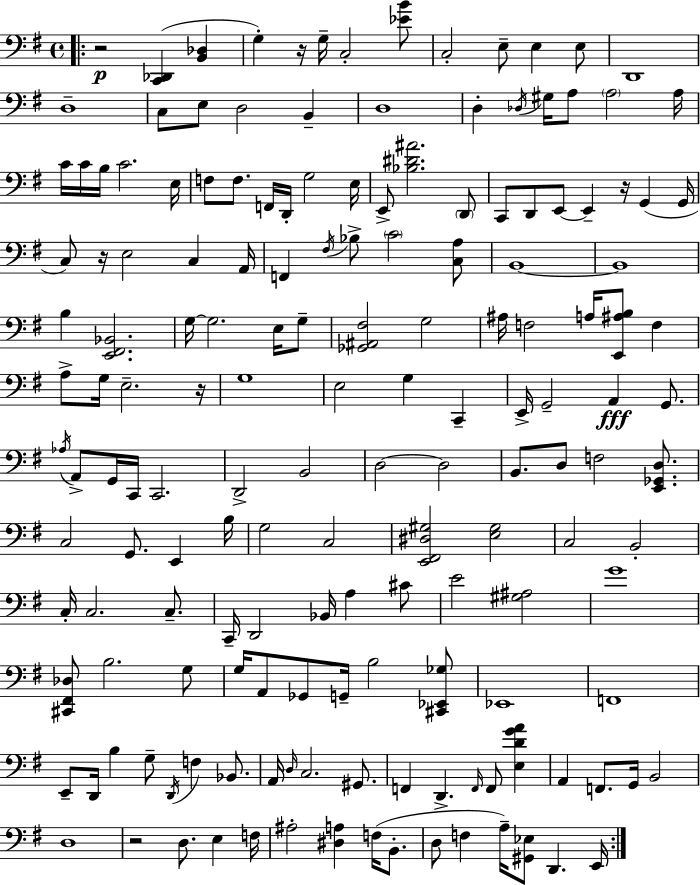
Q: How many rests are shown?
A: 6